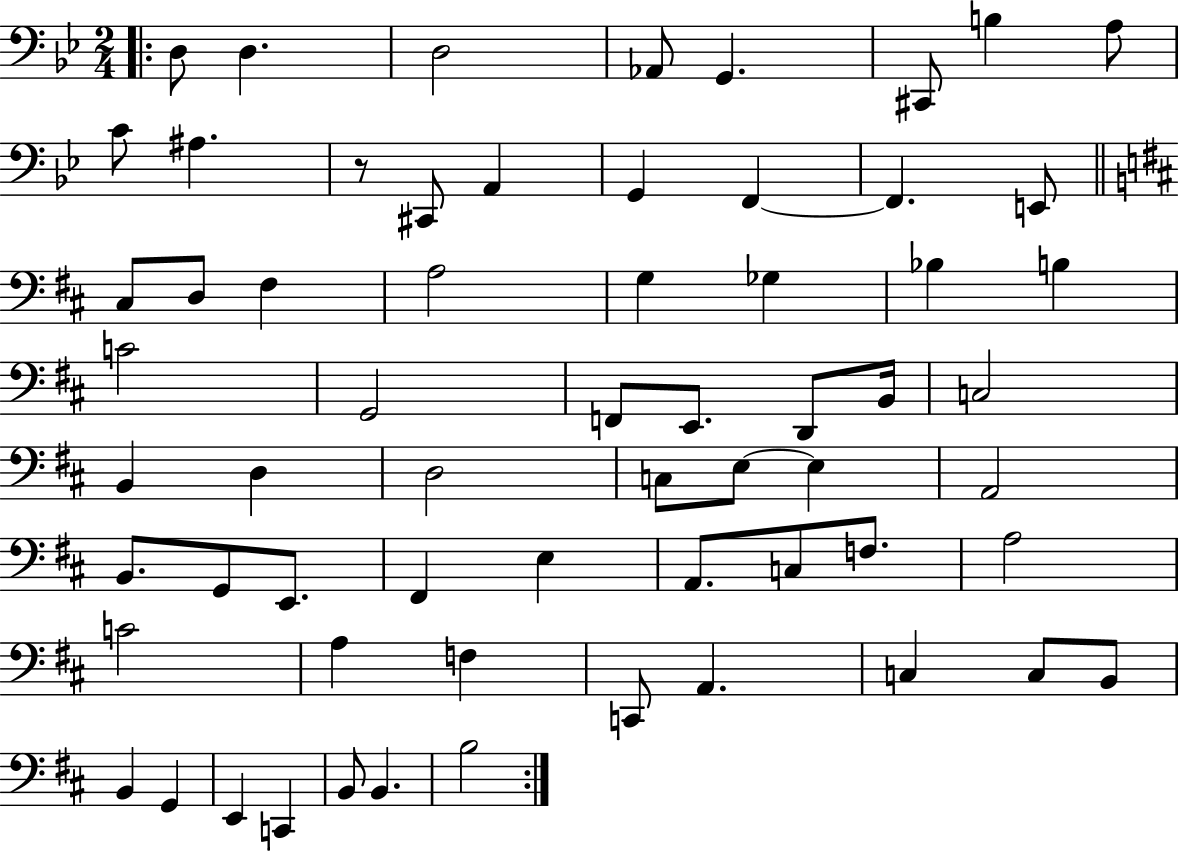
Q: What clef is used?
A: bass